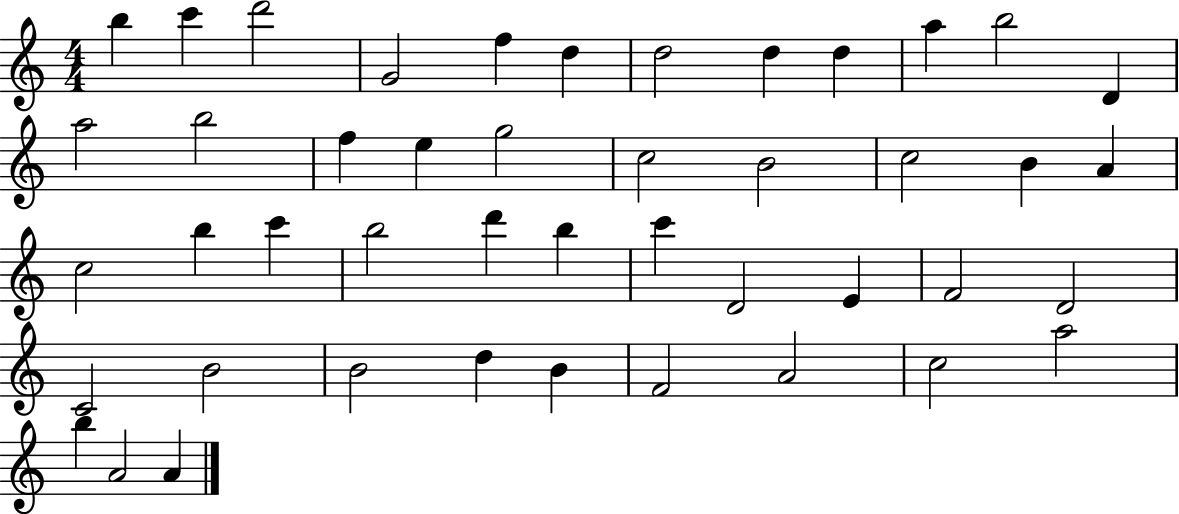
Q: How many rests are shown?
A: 0